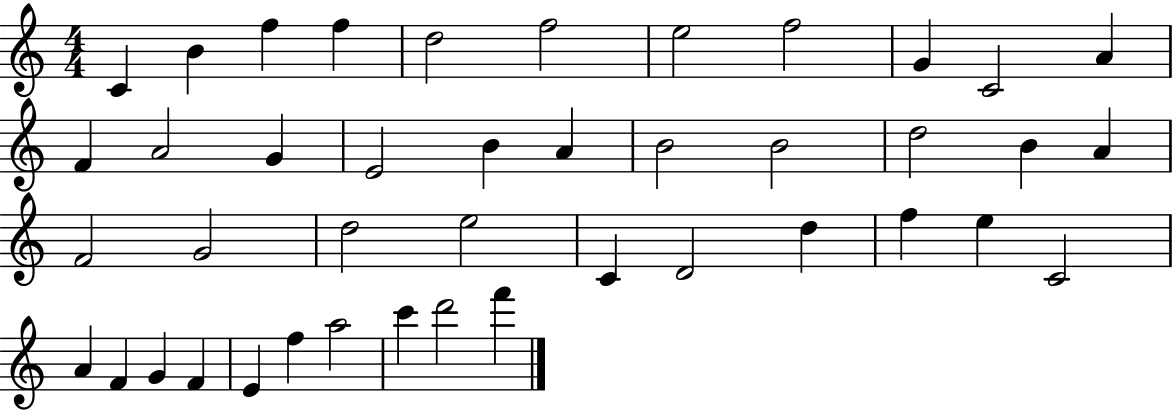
C4/q B4/q F5/q F5/q D5/h F5/h E5/h F5/h G4/q C4/h A4/q F4/q A4/h G4/q E4/h B4/q A4/q B4/h B4/h D5/h B4/q A4/q F4/h G4/h D5/h E5/h C4/q D4/h D5/q F5/q E5/q C4/h A4/q F4/q G4/q F4/q E4/q F5/q A5/h C6/q D6/h F6/q